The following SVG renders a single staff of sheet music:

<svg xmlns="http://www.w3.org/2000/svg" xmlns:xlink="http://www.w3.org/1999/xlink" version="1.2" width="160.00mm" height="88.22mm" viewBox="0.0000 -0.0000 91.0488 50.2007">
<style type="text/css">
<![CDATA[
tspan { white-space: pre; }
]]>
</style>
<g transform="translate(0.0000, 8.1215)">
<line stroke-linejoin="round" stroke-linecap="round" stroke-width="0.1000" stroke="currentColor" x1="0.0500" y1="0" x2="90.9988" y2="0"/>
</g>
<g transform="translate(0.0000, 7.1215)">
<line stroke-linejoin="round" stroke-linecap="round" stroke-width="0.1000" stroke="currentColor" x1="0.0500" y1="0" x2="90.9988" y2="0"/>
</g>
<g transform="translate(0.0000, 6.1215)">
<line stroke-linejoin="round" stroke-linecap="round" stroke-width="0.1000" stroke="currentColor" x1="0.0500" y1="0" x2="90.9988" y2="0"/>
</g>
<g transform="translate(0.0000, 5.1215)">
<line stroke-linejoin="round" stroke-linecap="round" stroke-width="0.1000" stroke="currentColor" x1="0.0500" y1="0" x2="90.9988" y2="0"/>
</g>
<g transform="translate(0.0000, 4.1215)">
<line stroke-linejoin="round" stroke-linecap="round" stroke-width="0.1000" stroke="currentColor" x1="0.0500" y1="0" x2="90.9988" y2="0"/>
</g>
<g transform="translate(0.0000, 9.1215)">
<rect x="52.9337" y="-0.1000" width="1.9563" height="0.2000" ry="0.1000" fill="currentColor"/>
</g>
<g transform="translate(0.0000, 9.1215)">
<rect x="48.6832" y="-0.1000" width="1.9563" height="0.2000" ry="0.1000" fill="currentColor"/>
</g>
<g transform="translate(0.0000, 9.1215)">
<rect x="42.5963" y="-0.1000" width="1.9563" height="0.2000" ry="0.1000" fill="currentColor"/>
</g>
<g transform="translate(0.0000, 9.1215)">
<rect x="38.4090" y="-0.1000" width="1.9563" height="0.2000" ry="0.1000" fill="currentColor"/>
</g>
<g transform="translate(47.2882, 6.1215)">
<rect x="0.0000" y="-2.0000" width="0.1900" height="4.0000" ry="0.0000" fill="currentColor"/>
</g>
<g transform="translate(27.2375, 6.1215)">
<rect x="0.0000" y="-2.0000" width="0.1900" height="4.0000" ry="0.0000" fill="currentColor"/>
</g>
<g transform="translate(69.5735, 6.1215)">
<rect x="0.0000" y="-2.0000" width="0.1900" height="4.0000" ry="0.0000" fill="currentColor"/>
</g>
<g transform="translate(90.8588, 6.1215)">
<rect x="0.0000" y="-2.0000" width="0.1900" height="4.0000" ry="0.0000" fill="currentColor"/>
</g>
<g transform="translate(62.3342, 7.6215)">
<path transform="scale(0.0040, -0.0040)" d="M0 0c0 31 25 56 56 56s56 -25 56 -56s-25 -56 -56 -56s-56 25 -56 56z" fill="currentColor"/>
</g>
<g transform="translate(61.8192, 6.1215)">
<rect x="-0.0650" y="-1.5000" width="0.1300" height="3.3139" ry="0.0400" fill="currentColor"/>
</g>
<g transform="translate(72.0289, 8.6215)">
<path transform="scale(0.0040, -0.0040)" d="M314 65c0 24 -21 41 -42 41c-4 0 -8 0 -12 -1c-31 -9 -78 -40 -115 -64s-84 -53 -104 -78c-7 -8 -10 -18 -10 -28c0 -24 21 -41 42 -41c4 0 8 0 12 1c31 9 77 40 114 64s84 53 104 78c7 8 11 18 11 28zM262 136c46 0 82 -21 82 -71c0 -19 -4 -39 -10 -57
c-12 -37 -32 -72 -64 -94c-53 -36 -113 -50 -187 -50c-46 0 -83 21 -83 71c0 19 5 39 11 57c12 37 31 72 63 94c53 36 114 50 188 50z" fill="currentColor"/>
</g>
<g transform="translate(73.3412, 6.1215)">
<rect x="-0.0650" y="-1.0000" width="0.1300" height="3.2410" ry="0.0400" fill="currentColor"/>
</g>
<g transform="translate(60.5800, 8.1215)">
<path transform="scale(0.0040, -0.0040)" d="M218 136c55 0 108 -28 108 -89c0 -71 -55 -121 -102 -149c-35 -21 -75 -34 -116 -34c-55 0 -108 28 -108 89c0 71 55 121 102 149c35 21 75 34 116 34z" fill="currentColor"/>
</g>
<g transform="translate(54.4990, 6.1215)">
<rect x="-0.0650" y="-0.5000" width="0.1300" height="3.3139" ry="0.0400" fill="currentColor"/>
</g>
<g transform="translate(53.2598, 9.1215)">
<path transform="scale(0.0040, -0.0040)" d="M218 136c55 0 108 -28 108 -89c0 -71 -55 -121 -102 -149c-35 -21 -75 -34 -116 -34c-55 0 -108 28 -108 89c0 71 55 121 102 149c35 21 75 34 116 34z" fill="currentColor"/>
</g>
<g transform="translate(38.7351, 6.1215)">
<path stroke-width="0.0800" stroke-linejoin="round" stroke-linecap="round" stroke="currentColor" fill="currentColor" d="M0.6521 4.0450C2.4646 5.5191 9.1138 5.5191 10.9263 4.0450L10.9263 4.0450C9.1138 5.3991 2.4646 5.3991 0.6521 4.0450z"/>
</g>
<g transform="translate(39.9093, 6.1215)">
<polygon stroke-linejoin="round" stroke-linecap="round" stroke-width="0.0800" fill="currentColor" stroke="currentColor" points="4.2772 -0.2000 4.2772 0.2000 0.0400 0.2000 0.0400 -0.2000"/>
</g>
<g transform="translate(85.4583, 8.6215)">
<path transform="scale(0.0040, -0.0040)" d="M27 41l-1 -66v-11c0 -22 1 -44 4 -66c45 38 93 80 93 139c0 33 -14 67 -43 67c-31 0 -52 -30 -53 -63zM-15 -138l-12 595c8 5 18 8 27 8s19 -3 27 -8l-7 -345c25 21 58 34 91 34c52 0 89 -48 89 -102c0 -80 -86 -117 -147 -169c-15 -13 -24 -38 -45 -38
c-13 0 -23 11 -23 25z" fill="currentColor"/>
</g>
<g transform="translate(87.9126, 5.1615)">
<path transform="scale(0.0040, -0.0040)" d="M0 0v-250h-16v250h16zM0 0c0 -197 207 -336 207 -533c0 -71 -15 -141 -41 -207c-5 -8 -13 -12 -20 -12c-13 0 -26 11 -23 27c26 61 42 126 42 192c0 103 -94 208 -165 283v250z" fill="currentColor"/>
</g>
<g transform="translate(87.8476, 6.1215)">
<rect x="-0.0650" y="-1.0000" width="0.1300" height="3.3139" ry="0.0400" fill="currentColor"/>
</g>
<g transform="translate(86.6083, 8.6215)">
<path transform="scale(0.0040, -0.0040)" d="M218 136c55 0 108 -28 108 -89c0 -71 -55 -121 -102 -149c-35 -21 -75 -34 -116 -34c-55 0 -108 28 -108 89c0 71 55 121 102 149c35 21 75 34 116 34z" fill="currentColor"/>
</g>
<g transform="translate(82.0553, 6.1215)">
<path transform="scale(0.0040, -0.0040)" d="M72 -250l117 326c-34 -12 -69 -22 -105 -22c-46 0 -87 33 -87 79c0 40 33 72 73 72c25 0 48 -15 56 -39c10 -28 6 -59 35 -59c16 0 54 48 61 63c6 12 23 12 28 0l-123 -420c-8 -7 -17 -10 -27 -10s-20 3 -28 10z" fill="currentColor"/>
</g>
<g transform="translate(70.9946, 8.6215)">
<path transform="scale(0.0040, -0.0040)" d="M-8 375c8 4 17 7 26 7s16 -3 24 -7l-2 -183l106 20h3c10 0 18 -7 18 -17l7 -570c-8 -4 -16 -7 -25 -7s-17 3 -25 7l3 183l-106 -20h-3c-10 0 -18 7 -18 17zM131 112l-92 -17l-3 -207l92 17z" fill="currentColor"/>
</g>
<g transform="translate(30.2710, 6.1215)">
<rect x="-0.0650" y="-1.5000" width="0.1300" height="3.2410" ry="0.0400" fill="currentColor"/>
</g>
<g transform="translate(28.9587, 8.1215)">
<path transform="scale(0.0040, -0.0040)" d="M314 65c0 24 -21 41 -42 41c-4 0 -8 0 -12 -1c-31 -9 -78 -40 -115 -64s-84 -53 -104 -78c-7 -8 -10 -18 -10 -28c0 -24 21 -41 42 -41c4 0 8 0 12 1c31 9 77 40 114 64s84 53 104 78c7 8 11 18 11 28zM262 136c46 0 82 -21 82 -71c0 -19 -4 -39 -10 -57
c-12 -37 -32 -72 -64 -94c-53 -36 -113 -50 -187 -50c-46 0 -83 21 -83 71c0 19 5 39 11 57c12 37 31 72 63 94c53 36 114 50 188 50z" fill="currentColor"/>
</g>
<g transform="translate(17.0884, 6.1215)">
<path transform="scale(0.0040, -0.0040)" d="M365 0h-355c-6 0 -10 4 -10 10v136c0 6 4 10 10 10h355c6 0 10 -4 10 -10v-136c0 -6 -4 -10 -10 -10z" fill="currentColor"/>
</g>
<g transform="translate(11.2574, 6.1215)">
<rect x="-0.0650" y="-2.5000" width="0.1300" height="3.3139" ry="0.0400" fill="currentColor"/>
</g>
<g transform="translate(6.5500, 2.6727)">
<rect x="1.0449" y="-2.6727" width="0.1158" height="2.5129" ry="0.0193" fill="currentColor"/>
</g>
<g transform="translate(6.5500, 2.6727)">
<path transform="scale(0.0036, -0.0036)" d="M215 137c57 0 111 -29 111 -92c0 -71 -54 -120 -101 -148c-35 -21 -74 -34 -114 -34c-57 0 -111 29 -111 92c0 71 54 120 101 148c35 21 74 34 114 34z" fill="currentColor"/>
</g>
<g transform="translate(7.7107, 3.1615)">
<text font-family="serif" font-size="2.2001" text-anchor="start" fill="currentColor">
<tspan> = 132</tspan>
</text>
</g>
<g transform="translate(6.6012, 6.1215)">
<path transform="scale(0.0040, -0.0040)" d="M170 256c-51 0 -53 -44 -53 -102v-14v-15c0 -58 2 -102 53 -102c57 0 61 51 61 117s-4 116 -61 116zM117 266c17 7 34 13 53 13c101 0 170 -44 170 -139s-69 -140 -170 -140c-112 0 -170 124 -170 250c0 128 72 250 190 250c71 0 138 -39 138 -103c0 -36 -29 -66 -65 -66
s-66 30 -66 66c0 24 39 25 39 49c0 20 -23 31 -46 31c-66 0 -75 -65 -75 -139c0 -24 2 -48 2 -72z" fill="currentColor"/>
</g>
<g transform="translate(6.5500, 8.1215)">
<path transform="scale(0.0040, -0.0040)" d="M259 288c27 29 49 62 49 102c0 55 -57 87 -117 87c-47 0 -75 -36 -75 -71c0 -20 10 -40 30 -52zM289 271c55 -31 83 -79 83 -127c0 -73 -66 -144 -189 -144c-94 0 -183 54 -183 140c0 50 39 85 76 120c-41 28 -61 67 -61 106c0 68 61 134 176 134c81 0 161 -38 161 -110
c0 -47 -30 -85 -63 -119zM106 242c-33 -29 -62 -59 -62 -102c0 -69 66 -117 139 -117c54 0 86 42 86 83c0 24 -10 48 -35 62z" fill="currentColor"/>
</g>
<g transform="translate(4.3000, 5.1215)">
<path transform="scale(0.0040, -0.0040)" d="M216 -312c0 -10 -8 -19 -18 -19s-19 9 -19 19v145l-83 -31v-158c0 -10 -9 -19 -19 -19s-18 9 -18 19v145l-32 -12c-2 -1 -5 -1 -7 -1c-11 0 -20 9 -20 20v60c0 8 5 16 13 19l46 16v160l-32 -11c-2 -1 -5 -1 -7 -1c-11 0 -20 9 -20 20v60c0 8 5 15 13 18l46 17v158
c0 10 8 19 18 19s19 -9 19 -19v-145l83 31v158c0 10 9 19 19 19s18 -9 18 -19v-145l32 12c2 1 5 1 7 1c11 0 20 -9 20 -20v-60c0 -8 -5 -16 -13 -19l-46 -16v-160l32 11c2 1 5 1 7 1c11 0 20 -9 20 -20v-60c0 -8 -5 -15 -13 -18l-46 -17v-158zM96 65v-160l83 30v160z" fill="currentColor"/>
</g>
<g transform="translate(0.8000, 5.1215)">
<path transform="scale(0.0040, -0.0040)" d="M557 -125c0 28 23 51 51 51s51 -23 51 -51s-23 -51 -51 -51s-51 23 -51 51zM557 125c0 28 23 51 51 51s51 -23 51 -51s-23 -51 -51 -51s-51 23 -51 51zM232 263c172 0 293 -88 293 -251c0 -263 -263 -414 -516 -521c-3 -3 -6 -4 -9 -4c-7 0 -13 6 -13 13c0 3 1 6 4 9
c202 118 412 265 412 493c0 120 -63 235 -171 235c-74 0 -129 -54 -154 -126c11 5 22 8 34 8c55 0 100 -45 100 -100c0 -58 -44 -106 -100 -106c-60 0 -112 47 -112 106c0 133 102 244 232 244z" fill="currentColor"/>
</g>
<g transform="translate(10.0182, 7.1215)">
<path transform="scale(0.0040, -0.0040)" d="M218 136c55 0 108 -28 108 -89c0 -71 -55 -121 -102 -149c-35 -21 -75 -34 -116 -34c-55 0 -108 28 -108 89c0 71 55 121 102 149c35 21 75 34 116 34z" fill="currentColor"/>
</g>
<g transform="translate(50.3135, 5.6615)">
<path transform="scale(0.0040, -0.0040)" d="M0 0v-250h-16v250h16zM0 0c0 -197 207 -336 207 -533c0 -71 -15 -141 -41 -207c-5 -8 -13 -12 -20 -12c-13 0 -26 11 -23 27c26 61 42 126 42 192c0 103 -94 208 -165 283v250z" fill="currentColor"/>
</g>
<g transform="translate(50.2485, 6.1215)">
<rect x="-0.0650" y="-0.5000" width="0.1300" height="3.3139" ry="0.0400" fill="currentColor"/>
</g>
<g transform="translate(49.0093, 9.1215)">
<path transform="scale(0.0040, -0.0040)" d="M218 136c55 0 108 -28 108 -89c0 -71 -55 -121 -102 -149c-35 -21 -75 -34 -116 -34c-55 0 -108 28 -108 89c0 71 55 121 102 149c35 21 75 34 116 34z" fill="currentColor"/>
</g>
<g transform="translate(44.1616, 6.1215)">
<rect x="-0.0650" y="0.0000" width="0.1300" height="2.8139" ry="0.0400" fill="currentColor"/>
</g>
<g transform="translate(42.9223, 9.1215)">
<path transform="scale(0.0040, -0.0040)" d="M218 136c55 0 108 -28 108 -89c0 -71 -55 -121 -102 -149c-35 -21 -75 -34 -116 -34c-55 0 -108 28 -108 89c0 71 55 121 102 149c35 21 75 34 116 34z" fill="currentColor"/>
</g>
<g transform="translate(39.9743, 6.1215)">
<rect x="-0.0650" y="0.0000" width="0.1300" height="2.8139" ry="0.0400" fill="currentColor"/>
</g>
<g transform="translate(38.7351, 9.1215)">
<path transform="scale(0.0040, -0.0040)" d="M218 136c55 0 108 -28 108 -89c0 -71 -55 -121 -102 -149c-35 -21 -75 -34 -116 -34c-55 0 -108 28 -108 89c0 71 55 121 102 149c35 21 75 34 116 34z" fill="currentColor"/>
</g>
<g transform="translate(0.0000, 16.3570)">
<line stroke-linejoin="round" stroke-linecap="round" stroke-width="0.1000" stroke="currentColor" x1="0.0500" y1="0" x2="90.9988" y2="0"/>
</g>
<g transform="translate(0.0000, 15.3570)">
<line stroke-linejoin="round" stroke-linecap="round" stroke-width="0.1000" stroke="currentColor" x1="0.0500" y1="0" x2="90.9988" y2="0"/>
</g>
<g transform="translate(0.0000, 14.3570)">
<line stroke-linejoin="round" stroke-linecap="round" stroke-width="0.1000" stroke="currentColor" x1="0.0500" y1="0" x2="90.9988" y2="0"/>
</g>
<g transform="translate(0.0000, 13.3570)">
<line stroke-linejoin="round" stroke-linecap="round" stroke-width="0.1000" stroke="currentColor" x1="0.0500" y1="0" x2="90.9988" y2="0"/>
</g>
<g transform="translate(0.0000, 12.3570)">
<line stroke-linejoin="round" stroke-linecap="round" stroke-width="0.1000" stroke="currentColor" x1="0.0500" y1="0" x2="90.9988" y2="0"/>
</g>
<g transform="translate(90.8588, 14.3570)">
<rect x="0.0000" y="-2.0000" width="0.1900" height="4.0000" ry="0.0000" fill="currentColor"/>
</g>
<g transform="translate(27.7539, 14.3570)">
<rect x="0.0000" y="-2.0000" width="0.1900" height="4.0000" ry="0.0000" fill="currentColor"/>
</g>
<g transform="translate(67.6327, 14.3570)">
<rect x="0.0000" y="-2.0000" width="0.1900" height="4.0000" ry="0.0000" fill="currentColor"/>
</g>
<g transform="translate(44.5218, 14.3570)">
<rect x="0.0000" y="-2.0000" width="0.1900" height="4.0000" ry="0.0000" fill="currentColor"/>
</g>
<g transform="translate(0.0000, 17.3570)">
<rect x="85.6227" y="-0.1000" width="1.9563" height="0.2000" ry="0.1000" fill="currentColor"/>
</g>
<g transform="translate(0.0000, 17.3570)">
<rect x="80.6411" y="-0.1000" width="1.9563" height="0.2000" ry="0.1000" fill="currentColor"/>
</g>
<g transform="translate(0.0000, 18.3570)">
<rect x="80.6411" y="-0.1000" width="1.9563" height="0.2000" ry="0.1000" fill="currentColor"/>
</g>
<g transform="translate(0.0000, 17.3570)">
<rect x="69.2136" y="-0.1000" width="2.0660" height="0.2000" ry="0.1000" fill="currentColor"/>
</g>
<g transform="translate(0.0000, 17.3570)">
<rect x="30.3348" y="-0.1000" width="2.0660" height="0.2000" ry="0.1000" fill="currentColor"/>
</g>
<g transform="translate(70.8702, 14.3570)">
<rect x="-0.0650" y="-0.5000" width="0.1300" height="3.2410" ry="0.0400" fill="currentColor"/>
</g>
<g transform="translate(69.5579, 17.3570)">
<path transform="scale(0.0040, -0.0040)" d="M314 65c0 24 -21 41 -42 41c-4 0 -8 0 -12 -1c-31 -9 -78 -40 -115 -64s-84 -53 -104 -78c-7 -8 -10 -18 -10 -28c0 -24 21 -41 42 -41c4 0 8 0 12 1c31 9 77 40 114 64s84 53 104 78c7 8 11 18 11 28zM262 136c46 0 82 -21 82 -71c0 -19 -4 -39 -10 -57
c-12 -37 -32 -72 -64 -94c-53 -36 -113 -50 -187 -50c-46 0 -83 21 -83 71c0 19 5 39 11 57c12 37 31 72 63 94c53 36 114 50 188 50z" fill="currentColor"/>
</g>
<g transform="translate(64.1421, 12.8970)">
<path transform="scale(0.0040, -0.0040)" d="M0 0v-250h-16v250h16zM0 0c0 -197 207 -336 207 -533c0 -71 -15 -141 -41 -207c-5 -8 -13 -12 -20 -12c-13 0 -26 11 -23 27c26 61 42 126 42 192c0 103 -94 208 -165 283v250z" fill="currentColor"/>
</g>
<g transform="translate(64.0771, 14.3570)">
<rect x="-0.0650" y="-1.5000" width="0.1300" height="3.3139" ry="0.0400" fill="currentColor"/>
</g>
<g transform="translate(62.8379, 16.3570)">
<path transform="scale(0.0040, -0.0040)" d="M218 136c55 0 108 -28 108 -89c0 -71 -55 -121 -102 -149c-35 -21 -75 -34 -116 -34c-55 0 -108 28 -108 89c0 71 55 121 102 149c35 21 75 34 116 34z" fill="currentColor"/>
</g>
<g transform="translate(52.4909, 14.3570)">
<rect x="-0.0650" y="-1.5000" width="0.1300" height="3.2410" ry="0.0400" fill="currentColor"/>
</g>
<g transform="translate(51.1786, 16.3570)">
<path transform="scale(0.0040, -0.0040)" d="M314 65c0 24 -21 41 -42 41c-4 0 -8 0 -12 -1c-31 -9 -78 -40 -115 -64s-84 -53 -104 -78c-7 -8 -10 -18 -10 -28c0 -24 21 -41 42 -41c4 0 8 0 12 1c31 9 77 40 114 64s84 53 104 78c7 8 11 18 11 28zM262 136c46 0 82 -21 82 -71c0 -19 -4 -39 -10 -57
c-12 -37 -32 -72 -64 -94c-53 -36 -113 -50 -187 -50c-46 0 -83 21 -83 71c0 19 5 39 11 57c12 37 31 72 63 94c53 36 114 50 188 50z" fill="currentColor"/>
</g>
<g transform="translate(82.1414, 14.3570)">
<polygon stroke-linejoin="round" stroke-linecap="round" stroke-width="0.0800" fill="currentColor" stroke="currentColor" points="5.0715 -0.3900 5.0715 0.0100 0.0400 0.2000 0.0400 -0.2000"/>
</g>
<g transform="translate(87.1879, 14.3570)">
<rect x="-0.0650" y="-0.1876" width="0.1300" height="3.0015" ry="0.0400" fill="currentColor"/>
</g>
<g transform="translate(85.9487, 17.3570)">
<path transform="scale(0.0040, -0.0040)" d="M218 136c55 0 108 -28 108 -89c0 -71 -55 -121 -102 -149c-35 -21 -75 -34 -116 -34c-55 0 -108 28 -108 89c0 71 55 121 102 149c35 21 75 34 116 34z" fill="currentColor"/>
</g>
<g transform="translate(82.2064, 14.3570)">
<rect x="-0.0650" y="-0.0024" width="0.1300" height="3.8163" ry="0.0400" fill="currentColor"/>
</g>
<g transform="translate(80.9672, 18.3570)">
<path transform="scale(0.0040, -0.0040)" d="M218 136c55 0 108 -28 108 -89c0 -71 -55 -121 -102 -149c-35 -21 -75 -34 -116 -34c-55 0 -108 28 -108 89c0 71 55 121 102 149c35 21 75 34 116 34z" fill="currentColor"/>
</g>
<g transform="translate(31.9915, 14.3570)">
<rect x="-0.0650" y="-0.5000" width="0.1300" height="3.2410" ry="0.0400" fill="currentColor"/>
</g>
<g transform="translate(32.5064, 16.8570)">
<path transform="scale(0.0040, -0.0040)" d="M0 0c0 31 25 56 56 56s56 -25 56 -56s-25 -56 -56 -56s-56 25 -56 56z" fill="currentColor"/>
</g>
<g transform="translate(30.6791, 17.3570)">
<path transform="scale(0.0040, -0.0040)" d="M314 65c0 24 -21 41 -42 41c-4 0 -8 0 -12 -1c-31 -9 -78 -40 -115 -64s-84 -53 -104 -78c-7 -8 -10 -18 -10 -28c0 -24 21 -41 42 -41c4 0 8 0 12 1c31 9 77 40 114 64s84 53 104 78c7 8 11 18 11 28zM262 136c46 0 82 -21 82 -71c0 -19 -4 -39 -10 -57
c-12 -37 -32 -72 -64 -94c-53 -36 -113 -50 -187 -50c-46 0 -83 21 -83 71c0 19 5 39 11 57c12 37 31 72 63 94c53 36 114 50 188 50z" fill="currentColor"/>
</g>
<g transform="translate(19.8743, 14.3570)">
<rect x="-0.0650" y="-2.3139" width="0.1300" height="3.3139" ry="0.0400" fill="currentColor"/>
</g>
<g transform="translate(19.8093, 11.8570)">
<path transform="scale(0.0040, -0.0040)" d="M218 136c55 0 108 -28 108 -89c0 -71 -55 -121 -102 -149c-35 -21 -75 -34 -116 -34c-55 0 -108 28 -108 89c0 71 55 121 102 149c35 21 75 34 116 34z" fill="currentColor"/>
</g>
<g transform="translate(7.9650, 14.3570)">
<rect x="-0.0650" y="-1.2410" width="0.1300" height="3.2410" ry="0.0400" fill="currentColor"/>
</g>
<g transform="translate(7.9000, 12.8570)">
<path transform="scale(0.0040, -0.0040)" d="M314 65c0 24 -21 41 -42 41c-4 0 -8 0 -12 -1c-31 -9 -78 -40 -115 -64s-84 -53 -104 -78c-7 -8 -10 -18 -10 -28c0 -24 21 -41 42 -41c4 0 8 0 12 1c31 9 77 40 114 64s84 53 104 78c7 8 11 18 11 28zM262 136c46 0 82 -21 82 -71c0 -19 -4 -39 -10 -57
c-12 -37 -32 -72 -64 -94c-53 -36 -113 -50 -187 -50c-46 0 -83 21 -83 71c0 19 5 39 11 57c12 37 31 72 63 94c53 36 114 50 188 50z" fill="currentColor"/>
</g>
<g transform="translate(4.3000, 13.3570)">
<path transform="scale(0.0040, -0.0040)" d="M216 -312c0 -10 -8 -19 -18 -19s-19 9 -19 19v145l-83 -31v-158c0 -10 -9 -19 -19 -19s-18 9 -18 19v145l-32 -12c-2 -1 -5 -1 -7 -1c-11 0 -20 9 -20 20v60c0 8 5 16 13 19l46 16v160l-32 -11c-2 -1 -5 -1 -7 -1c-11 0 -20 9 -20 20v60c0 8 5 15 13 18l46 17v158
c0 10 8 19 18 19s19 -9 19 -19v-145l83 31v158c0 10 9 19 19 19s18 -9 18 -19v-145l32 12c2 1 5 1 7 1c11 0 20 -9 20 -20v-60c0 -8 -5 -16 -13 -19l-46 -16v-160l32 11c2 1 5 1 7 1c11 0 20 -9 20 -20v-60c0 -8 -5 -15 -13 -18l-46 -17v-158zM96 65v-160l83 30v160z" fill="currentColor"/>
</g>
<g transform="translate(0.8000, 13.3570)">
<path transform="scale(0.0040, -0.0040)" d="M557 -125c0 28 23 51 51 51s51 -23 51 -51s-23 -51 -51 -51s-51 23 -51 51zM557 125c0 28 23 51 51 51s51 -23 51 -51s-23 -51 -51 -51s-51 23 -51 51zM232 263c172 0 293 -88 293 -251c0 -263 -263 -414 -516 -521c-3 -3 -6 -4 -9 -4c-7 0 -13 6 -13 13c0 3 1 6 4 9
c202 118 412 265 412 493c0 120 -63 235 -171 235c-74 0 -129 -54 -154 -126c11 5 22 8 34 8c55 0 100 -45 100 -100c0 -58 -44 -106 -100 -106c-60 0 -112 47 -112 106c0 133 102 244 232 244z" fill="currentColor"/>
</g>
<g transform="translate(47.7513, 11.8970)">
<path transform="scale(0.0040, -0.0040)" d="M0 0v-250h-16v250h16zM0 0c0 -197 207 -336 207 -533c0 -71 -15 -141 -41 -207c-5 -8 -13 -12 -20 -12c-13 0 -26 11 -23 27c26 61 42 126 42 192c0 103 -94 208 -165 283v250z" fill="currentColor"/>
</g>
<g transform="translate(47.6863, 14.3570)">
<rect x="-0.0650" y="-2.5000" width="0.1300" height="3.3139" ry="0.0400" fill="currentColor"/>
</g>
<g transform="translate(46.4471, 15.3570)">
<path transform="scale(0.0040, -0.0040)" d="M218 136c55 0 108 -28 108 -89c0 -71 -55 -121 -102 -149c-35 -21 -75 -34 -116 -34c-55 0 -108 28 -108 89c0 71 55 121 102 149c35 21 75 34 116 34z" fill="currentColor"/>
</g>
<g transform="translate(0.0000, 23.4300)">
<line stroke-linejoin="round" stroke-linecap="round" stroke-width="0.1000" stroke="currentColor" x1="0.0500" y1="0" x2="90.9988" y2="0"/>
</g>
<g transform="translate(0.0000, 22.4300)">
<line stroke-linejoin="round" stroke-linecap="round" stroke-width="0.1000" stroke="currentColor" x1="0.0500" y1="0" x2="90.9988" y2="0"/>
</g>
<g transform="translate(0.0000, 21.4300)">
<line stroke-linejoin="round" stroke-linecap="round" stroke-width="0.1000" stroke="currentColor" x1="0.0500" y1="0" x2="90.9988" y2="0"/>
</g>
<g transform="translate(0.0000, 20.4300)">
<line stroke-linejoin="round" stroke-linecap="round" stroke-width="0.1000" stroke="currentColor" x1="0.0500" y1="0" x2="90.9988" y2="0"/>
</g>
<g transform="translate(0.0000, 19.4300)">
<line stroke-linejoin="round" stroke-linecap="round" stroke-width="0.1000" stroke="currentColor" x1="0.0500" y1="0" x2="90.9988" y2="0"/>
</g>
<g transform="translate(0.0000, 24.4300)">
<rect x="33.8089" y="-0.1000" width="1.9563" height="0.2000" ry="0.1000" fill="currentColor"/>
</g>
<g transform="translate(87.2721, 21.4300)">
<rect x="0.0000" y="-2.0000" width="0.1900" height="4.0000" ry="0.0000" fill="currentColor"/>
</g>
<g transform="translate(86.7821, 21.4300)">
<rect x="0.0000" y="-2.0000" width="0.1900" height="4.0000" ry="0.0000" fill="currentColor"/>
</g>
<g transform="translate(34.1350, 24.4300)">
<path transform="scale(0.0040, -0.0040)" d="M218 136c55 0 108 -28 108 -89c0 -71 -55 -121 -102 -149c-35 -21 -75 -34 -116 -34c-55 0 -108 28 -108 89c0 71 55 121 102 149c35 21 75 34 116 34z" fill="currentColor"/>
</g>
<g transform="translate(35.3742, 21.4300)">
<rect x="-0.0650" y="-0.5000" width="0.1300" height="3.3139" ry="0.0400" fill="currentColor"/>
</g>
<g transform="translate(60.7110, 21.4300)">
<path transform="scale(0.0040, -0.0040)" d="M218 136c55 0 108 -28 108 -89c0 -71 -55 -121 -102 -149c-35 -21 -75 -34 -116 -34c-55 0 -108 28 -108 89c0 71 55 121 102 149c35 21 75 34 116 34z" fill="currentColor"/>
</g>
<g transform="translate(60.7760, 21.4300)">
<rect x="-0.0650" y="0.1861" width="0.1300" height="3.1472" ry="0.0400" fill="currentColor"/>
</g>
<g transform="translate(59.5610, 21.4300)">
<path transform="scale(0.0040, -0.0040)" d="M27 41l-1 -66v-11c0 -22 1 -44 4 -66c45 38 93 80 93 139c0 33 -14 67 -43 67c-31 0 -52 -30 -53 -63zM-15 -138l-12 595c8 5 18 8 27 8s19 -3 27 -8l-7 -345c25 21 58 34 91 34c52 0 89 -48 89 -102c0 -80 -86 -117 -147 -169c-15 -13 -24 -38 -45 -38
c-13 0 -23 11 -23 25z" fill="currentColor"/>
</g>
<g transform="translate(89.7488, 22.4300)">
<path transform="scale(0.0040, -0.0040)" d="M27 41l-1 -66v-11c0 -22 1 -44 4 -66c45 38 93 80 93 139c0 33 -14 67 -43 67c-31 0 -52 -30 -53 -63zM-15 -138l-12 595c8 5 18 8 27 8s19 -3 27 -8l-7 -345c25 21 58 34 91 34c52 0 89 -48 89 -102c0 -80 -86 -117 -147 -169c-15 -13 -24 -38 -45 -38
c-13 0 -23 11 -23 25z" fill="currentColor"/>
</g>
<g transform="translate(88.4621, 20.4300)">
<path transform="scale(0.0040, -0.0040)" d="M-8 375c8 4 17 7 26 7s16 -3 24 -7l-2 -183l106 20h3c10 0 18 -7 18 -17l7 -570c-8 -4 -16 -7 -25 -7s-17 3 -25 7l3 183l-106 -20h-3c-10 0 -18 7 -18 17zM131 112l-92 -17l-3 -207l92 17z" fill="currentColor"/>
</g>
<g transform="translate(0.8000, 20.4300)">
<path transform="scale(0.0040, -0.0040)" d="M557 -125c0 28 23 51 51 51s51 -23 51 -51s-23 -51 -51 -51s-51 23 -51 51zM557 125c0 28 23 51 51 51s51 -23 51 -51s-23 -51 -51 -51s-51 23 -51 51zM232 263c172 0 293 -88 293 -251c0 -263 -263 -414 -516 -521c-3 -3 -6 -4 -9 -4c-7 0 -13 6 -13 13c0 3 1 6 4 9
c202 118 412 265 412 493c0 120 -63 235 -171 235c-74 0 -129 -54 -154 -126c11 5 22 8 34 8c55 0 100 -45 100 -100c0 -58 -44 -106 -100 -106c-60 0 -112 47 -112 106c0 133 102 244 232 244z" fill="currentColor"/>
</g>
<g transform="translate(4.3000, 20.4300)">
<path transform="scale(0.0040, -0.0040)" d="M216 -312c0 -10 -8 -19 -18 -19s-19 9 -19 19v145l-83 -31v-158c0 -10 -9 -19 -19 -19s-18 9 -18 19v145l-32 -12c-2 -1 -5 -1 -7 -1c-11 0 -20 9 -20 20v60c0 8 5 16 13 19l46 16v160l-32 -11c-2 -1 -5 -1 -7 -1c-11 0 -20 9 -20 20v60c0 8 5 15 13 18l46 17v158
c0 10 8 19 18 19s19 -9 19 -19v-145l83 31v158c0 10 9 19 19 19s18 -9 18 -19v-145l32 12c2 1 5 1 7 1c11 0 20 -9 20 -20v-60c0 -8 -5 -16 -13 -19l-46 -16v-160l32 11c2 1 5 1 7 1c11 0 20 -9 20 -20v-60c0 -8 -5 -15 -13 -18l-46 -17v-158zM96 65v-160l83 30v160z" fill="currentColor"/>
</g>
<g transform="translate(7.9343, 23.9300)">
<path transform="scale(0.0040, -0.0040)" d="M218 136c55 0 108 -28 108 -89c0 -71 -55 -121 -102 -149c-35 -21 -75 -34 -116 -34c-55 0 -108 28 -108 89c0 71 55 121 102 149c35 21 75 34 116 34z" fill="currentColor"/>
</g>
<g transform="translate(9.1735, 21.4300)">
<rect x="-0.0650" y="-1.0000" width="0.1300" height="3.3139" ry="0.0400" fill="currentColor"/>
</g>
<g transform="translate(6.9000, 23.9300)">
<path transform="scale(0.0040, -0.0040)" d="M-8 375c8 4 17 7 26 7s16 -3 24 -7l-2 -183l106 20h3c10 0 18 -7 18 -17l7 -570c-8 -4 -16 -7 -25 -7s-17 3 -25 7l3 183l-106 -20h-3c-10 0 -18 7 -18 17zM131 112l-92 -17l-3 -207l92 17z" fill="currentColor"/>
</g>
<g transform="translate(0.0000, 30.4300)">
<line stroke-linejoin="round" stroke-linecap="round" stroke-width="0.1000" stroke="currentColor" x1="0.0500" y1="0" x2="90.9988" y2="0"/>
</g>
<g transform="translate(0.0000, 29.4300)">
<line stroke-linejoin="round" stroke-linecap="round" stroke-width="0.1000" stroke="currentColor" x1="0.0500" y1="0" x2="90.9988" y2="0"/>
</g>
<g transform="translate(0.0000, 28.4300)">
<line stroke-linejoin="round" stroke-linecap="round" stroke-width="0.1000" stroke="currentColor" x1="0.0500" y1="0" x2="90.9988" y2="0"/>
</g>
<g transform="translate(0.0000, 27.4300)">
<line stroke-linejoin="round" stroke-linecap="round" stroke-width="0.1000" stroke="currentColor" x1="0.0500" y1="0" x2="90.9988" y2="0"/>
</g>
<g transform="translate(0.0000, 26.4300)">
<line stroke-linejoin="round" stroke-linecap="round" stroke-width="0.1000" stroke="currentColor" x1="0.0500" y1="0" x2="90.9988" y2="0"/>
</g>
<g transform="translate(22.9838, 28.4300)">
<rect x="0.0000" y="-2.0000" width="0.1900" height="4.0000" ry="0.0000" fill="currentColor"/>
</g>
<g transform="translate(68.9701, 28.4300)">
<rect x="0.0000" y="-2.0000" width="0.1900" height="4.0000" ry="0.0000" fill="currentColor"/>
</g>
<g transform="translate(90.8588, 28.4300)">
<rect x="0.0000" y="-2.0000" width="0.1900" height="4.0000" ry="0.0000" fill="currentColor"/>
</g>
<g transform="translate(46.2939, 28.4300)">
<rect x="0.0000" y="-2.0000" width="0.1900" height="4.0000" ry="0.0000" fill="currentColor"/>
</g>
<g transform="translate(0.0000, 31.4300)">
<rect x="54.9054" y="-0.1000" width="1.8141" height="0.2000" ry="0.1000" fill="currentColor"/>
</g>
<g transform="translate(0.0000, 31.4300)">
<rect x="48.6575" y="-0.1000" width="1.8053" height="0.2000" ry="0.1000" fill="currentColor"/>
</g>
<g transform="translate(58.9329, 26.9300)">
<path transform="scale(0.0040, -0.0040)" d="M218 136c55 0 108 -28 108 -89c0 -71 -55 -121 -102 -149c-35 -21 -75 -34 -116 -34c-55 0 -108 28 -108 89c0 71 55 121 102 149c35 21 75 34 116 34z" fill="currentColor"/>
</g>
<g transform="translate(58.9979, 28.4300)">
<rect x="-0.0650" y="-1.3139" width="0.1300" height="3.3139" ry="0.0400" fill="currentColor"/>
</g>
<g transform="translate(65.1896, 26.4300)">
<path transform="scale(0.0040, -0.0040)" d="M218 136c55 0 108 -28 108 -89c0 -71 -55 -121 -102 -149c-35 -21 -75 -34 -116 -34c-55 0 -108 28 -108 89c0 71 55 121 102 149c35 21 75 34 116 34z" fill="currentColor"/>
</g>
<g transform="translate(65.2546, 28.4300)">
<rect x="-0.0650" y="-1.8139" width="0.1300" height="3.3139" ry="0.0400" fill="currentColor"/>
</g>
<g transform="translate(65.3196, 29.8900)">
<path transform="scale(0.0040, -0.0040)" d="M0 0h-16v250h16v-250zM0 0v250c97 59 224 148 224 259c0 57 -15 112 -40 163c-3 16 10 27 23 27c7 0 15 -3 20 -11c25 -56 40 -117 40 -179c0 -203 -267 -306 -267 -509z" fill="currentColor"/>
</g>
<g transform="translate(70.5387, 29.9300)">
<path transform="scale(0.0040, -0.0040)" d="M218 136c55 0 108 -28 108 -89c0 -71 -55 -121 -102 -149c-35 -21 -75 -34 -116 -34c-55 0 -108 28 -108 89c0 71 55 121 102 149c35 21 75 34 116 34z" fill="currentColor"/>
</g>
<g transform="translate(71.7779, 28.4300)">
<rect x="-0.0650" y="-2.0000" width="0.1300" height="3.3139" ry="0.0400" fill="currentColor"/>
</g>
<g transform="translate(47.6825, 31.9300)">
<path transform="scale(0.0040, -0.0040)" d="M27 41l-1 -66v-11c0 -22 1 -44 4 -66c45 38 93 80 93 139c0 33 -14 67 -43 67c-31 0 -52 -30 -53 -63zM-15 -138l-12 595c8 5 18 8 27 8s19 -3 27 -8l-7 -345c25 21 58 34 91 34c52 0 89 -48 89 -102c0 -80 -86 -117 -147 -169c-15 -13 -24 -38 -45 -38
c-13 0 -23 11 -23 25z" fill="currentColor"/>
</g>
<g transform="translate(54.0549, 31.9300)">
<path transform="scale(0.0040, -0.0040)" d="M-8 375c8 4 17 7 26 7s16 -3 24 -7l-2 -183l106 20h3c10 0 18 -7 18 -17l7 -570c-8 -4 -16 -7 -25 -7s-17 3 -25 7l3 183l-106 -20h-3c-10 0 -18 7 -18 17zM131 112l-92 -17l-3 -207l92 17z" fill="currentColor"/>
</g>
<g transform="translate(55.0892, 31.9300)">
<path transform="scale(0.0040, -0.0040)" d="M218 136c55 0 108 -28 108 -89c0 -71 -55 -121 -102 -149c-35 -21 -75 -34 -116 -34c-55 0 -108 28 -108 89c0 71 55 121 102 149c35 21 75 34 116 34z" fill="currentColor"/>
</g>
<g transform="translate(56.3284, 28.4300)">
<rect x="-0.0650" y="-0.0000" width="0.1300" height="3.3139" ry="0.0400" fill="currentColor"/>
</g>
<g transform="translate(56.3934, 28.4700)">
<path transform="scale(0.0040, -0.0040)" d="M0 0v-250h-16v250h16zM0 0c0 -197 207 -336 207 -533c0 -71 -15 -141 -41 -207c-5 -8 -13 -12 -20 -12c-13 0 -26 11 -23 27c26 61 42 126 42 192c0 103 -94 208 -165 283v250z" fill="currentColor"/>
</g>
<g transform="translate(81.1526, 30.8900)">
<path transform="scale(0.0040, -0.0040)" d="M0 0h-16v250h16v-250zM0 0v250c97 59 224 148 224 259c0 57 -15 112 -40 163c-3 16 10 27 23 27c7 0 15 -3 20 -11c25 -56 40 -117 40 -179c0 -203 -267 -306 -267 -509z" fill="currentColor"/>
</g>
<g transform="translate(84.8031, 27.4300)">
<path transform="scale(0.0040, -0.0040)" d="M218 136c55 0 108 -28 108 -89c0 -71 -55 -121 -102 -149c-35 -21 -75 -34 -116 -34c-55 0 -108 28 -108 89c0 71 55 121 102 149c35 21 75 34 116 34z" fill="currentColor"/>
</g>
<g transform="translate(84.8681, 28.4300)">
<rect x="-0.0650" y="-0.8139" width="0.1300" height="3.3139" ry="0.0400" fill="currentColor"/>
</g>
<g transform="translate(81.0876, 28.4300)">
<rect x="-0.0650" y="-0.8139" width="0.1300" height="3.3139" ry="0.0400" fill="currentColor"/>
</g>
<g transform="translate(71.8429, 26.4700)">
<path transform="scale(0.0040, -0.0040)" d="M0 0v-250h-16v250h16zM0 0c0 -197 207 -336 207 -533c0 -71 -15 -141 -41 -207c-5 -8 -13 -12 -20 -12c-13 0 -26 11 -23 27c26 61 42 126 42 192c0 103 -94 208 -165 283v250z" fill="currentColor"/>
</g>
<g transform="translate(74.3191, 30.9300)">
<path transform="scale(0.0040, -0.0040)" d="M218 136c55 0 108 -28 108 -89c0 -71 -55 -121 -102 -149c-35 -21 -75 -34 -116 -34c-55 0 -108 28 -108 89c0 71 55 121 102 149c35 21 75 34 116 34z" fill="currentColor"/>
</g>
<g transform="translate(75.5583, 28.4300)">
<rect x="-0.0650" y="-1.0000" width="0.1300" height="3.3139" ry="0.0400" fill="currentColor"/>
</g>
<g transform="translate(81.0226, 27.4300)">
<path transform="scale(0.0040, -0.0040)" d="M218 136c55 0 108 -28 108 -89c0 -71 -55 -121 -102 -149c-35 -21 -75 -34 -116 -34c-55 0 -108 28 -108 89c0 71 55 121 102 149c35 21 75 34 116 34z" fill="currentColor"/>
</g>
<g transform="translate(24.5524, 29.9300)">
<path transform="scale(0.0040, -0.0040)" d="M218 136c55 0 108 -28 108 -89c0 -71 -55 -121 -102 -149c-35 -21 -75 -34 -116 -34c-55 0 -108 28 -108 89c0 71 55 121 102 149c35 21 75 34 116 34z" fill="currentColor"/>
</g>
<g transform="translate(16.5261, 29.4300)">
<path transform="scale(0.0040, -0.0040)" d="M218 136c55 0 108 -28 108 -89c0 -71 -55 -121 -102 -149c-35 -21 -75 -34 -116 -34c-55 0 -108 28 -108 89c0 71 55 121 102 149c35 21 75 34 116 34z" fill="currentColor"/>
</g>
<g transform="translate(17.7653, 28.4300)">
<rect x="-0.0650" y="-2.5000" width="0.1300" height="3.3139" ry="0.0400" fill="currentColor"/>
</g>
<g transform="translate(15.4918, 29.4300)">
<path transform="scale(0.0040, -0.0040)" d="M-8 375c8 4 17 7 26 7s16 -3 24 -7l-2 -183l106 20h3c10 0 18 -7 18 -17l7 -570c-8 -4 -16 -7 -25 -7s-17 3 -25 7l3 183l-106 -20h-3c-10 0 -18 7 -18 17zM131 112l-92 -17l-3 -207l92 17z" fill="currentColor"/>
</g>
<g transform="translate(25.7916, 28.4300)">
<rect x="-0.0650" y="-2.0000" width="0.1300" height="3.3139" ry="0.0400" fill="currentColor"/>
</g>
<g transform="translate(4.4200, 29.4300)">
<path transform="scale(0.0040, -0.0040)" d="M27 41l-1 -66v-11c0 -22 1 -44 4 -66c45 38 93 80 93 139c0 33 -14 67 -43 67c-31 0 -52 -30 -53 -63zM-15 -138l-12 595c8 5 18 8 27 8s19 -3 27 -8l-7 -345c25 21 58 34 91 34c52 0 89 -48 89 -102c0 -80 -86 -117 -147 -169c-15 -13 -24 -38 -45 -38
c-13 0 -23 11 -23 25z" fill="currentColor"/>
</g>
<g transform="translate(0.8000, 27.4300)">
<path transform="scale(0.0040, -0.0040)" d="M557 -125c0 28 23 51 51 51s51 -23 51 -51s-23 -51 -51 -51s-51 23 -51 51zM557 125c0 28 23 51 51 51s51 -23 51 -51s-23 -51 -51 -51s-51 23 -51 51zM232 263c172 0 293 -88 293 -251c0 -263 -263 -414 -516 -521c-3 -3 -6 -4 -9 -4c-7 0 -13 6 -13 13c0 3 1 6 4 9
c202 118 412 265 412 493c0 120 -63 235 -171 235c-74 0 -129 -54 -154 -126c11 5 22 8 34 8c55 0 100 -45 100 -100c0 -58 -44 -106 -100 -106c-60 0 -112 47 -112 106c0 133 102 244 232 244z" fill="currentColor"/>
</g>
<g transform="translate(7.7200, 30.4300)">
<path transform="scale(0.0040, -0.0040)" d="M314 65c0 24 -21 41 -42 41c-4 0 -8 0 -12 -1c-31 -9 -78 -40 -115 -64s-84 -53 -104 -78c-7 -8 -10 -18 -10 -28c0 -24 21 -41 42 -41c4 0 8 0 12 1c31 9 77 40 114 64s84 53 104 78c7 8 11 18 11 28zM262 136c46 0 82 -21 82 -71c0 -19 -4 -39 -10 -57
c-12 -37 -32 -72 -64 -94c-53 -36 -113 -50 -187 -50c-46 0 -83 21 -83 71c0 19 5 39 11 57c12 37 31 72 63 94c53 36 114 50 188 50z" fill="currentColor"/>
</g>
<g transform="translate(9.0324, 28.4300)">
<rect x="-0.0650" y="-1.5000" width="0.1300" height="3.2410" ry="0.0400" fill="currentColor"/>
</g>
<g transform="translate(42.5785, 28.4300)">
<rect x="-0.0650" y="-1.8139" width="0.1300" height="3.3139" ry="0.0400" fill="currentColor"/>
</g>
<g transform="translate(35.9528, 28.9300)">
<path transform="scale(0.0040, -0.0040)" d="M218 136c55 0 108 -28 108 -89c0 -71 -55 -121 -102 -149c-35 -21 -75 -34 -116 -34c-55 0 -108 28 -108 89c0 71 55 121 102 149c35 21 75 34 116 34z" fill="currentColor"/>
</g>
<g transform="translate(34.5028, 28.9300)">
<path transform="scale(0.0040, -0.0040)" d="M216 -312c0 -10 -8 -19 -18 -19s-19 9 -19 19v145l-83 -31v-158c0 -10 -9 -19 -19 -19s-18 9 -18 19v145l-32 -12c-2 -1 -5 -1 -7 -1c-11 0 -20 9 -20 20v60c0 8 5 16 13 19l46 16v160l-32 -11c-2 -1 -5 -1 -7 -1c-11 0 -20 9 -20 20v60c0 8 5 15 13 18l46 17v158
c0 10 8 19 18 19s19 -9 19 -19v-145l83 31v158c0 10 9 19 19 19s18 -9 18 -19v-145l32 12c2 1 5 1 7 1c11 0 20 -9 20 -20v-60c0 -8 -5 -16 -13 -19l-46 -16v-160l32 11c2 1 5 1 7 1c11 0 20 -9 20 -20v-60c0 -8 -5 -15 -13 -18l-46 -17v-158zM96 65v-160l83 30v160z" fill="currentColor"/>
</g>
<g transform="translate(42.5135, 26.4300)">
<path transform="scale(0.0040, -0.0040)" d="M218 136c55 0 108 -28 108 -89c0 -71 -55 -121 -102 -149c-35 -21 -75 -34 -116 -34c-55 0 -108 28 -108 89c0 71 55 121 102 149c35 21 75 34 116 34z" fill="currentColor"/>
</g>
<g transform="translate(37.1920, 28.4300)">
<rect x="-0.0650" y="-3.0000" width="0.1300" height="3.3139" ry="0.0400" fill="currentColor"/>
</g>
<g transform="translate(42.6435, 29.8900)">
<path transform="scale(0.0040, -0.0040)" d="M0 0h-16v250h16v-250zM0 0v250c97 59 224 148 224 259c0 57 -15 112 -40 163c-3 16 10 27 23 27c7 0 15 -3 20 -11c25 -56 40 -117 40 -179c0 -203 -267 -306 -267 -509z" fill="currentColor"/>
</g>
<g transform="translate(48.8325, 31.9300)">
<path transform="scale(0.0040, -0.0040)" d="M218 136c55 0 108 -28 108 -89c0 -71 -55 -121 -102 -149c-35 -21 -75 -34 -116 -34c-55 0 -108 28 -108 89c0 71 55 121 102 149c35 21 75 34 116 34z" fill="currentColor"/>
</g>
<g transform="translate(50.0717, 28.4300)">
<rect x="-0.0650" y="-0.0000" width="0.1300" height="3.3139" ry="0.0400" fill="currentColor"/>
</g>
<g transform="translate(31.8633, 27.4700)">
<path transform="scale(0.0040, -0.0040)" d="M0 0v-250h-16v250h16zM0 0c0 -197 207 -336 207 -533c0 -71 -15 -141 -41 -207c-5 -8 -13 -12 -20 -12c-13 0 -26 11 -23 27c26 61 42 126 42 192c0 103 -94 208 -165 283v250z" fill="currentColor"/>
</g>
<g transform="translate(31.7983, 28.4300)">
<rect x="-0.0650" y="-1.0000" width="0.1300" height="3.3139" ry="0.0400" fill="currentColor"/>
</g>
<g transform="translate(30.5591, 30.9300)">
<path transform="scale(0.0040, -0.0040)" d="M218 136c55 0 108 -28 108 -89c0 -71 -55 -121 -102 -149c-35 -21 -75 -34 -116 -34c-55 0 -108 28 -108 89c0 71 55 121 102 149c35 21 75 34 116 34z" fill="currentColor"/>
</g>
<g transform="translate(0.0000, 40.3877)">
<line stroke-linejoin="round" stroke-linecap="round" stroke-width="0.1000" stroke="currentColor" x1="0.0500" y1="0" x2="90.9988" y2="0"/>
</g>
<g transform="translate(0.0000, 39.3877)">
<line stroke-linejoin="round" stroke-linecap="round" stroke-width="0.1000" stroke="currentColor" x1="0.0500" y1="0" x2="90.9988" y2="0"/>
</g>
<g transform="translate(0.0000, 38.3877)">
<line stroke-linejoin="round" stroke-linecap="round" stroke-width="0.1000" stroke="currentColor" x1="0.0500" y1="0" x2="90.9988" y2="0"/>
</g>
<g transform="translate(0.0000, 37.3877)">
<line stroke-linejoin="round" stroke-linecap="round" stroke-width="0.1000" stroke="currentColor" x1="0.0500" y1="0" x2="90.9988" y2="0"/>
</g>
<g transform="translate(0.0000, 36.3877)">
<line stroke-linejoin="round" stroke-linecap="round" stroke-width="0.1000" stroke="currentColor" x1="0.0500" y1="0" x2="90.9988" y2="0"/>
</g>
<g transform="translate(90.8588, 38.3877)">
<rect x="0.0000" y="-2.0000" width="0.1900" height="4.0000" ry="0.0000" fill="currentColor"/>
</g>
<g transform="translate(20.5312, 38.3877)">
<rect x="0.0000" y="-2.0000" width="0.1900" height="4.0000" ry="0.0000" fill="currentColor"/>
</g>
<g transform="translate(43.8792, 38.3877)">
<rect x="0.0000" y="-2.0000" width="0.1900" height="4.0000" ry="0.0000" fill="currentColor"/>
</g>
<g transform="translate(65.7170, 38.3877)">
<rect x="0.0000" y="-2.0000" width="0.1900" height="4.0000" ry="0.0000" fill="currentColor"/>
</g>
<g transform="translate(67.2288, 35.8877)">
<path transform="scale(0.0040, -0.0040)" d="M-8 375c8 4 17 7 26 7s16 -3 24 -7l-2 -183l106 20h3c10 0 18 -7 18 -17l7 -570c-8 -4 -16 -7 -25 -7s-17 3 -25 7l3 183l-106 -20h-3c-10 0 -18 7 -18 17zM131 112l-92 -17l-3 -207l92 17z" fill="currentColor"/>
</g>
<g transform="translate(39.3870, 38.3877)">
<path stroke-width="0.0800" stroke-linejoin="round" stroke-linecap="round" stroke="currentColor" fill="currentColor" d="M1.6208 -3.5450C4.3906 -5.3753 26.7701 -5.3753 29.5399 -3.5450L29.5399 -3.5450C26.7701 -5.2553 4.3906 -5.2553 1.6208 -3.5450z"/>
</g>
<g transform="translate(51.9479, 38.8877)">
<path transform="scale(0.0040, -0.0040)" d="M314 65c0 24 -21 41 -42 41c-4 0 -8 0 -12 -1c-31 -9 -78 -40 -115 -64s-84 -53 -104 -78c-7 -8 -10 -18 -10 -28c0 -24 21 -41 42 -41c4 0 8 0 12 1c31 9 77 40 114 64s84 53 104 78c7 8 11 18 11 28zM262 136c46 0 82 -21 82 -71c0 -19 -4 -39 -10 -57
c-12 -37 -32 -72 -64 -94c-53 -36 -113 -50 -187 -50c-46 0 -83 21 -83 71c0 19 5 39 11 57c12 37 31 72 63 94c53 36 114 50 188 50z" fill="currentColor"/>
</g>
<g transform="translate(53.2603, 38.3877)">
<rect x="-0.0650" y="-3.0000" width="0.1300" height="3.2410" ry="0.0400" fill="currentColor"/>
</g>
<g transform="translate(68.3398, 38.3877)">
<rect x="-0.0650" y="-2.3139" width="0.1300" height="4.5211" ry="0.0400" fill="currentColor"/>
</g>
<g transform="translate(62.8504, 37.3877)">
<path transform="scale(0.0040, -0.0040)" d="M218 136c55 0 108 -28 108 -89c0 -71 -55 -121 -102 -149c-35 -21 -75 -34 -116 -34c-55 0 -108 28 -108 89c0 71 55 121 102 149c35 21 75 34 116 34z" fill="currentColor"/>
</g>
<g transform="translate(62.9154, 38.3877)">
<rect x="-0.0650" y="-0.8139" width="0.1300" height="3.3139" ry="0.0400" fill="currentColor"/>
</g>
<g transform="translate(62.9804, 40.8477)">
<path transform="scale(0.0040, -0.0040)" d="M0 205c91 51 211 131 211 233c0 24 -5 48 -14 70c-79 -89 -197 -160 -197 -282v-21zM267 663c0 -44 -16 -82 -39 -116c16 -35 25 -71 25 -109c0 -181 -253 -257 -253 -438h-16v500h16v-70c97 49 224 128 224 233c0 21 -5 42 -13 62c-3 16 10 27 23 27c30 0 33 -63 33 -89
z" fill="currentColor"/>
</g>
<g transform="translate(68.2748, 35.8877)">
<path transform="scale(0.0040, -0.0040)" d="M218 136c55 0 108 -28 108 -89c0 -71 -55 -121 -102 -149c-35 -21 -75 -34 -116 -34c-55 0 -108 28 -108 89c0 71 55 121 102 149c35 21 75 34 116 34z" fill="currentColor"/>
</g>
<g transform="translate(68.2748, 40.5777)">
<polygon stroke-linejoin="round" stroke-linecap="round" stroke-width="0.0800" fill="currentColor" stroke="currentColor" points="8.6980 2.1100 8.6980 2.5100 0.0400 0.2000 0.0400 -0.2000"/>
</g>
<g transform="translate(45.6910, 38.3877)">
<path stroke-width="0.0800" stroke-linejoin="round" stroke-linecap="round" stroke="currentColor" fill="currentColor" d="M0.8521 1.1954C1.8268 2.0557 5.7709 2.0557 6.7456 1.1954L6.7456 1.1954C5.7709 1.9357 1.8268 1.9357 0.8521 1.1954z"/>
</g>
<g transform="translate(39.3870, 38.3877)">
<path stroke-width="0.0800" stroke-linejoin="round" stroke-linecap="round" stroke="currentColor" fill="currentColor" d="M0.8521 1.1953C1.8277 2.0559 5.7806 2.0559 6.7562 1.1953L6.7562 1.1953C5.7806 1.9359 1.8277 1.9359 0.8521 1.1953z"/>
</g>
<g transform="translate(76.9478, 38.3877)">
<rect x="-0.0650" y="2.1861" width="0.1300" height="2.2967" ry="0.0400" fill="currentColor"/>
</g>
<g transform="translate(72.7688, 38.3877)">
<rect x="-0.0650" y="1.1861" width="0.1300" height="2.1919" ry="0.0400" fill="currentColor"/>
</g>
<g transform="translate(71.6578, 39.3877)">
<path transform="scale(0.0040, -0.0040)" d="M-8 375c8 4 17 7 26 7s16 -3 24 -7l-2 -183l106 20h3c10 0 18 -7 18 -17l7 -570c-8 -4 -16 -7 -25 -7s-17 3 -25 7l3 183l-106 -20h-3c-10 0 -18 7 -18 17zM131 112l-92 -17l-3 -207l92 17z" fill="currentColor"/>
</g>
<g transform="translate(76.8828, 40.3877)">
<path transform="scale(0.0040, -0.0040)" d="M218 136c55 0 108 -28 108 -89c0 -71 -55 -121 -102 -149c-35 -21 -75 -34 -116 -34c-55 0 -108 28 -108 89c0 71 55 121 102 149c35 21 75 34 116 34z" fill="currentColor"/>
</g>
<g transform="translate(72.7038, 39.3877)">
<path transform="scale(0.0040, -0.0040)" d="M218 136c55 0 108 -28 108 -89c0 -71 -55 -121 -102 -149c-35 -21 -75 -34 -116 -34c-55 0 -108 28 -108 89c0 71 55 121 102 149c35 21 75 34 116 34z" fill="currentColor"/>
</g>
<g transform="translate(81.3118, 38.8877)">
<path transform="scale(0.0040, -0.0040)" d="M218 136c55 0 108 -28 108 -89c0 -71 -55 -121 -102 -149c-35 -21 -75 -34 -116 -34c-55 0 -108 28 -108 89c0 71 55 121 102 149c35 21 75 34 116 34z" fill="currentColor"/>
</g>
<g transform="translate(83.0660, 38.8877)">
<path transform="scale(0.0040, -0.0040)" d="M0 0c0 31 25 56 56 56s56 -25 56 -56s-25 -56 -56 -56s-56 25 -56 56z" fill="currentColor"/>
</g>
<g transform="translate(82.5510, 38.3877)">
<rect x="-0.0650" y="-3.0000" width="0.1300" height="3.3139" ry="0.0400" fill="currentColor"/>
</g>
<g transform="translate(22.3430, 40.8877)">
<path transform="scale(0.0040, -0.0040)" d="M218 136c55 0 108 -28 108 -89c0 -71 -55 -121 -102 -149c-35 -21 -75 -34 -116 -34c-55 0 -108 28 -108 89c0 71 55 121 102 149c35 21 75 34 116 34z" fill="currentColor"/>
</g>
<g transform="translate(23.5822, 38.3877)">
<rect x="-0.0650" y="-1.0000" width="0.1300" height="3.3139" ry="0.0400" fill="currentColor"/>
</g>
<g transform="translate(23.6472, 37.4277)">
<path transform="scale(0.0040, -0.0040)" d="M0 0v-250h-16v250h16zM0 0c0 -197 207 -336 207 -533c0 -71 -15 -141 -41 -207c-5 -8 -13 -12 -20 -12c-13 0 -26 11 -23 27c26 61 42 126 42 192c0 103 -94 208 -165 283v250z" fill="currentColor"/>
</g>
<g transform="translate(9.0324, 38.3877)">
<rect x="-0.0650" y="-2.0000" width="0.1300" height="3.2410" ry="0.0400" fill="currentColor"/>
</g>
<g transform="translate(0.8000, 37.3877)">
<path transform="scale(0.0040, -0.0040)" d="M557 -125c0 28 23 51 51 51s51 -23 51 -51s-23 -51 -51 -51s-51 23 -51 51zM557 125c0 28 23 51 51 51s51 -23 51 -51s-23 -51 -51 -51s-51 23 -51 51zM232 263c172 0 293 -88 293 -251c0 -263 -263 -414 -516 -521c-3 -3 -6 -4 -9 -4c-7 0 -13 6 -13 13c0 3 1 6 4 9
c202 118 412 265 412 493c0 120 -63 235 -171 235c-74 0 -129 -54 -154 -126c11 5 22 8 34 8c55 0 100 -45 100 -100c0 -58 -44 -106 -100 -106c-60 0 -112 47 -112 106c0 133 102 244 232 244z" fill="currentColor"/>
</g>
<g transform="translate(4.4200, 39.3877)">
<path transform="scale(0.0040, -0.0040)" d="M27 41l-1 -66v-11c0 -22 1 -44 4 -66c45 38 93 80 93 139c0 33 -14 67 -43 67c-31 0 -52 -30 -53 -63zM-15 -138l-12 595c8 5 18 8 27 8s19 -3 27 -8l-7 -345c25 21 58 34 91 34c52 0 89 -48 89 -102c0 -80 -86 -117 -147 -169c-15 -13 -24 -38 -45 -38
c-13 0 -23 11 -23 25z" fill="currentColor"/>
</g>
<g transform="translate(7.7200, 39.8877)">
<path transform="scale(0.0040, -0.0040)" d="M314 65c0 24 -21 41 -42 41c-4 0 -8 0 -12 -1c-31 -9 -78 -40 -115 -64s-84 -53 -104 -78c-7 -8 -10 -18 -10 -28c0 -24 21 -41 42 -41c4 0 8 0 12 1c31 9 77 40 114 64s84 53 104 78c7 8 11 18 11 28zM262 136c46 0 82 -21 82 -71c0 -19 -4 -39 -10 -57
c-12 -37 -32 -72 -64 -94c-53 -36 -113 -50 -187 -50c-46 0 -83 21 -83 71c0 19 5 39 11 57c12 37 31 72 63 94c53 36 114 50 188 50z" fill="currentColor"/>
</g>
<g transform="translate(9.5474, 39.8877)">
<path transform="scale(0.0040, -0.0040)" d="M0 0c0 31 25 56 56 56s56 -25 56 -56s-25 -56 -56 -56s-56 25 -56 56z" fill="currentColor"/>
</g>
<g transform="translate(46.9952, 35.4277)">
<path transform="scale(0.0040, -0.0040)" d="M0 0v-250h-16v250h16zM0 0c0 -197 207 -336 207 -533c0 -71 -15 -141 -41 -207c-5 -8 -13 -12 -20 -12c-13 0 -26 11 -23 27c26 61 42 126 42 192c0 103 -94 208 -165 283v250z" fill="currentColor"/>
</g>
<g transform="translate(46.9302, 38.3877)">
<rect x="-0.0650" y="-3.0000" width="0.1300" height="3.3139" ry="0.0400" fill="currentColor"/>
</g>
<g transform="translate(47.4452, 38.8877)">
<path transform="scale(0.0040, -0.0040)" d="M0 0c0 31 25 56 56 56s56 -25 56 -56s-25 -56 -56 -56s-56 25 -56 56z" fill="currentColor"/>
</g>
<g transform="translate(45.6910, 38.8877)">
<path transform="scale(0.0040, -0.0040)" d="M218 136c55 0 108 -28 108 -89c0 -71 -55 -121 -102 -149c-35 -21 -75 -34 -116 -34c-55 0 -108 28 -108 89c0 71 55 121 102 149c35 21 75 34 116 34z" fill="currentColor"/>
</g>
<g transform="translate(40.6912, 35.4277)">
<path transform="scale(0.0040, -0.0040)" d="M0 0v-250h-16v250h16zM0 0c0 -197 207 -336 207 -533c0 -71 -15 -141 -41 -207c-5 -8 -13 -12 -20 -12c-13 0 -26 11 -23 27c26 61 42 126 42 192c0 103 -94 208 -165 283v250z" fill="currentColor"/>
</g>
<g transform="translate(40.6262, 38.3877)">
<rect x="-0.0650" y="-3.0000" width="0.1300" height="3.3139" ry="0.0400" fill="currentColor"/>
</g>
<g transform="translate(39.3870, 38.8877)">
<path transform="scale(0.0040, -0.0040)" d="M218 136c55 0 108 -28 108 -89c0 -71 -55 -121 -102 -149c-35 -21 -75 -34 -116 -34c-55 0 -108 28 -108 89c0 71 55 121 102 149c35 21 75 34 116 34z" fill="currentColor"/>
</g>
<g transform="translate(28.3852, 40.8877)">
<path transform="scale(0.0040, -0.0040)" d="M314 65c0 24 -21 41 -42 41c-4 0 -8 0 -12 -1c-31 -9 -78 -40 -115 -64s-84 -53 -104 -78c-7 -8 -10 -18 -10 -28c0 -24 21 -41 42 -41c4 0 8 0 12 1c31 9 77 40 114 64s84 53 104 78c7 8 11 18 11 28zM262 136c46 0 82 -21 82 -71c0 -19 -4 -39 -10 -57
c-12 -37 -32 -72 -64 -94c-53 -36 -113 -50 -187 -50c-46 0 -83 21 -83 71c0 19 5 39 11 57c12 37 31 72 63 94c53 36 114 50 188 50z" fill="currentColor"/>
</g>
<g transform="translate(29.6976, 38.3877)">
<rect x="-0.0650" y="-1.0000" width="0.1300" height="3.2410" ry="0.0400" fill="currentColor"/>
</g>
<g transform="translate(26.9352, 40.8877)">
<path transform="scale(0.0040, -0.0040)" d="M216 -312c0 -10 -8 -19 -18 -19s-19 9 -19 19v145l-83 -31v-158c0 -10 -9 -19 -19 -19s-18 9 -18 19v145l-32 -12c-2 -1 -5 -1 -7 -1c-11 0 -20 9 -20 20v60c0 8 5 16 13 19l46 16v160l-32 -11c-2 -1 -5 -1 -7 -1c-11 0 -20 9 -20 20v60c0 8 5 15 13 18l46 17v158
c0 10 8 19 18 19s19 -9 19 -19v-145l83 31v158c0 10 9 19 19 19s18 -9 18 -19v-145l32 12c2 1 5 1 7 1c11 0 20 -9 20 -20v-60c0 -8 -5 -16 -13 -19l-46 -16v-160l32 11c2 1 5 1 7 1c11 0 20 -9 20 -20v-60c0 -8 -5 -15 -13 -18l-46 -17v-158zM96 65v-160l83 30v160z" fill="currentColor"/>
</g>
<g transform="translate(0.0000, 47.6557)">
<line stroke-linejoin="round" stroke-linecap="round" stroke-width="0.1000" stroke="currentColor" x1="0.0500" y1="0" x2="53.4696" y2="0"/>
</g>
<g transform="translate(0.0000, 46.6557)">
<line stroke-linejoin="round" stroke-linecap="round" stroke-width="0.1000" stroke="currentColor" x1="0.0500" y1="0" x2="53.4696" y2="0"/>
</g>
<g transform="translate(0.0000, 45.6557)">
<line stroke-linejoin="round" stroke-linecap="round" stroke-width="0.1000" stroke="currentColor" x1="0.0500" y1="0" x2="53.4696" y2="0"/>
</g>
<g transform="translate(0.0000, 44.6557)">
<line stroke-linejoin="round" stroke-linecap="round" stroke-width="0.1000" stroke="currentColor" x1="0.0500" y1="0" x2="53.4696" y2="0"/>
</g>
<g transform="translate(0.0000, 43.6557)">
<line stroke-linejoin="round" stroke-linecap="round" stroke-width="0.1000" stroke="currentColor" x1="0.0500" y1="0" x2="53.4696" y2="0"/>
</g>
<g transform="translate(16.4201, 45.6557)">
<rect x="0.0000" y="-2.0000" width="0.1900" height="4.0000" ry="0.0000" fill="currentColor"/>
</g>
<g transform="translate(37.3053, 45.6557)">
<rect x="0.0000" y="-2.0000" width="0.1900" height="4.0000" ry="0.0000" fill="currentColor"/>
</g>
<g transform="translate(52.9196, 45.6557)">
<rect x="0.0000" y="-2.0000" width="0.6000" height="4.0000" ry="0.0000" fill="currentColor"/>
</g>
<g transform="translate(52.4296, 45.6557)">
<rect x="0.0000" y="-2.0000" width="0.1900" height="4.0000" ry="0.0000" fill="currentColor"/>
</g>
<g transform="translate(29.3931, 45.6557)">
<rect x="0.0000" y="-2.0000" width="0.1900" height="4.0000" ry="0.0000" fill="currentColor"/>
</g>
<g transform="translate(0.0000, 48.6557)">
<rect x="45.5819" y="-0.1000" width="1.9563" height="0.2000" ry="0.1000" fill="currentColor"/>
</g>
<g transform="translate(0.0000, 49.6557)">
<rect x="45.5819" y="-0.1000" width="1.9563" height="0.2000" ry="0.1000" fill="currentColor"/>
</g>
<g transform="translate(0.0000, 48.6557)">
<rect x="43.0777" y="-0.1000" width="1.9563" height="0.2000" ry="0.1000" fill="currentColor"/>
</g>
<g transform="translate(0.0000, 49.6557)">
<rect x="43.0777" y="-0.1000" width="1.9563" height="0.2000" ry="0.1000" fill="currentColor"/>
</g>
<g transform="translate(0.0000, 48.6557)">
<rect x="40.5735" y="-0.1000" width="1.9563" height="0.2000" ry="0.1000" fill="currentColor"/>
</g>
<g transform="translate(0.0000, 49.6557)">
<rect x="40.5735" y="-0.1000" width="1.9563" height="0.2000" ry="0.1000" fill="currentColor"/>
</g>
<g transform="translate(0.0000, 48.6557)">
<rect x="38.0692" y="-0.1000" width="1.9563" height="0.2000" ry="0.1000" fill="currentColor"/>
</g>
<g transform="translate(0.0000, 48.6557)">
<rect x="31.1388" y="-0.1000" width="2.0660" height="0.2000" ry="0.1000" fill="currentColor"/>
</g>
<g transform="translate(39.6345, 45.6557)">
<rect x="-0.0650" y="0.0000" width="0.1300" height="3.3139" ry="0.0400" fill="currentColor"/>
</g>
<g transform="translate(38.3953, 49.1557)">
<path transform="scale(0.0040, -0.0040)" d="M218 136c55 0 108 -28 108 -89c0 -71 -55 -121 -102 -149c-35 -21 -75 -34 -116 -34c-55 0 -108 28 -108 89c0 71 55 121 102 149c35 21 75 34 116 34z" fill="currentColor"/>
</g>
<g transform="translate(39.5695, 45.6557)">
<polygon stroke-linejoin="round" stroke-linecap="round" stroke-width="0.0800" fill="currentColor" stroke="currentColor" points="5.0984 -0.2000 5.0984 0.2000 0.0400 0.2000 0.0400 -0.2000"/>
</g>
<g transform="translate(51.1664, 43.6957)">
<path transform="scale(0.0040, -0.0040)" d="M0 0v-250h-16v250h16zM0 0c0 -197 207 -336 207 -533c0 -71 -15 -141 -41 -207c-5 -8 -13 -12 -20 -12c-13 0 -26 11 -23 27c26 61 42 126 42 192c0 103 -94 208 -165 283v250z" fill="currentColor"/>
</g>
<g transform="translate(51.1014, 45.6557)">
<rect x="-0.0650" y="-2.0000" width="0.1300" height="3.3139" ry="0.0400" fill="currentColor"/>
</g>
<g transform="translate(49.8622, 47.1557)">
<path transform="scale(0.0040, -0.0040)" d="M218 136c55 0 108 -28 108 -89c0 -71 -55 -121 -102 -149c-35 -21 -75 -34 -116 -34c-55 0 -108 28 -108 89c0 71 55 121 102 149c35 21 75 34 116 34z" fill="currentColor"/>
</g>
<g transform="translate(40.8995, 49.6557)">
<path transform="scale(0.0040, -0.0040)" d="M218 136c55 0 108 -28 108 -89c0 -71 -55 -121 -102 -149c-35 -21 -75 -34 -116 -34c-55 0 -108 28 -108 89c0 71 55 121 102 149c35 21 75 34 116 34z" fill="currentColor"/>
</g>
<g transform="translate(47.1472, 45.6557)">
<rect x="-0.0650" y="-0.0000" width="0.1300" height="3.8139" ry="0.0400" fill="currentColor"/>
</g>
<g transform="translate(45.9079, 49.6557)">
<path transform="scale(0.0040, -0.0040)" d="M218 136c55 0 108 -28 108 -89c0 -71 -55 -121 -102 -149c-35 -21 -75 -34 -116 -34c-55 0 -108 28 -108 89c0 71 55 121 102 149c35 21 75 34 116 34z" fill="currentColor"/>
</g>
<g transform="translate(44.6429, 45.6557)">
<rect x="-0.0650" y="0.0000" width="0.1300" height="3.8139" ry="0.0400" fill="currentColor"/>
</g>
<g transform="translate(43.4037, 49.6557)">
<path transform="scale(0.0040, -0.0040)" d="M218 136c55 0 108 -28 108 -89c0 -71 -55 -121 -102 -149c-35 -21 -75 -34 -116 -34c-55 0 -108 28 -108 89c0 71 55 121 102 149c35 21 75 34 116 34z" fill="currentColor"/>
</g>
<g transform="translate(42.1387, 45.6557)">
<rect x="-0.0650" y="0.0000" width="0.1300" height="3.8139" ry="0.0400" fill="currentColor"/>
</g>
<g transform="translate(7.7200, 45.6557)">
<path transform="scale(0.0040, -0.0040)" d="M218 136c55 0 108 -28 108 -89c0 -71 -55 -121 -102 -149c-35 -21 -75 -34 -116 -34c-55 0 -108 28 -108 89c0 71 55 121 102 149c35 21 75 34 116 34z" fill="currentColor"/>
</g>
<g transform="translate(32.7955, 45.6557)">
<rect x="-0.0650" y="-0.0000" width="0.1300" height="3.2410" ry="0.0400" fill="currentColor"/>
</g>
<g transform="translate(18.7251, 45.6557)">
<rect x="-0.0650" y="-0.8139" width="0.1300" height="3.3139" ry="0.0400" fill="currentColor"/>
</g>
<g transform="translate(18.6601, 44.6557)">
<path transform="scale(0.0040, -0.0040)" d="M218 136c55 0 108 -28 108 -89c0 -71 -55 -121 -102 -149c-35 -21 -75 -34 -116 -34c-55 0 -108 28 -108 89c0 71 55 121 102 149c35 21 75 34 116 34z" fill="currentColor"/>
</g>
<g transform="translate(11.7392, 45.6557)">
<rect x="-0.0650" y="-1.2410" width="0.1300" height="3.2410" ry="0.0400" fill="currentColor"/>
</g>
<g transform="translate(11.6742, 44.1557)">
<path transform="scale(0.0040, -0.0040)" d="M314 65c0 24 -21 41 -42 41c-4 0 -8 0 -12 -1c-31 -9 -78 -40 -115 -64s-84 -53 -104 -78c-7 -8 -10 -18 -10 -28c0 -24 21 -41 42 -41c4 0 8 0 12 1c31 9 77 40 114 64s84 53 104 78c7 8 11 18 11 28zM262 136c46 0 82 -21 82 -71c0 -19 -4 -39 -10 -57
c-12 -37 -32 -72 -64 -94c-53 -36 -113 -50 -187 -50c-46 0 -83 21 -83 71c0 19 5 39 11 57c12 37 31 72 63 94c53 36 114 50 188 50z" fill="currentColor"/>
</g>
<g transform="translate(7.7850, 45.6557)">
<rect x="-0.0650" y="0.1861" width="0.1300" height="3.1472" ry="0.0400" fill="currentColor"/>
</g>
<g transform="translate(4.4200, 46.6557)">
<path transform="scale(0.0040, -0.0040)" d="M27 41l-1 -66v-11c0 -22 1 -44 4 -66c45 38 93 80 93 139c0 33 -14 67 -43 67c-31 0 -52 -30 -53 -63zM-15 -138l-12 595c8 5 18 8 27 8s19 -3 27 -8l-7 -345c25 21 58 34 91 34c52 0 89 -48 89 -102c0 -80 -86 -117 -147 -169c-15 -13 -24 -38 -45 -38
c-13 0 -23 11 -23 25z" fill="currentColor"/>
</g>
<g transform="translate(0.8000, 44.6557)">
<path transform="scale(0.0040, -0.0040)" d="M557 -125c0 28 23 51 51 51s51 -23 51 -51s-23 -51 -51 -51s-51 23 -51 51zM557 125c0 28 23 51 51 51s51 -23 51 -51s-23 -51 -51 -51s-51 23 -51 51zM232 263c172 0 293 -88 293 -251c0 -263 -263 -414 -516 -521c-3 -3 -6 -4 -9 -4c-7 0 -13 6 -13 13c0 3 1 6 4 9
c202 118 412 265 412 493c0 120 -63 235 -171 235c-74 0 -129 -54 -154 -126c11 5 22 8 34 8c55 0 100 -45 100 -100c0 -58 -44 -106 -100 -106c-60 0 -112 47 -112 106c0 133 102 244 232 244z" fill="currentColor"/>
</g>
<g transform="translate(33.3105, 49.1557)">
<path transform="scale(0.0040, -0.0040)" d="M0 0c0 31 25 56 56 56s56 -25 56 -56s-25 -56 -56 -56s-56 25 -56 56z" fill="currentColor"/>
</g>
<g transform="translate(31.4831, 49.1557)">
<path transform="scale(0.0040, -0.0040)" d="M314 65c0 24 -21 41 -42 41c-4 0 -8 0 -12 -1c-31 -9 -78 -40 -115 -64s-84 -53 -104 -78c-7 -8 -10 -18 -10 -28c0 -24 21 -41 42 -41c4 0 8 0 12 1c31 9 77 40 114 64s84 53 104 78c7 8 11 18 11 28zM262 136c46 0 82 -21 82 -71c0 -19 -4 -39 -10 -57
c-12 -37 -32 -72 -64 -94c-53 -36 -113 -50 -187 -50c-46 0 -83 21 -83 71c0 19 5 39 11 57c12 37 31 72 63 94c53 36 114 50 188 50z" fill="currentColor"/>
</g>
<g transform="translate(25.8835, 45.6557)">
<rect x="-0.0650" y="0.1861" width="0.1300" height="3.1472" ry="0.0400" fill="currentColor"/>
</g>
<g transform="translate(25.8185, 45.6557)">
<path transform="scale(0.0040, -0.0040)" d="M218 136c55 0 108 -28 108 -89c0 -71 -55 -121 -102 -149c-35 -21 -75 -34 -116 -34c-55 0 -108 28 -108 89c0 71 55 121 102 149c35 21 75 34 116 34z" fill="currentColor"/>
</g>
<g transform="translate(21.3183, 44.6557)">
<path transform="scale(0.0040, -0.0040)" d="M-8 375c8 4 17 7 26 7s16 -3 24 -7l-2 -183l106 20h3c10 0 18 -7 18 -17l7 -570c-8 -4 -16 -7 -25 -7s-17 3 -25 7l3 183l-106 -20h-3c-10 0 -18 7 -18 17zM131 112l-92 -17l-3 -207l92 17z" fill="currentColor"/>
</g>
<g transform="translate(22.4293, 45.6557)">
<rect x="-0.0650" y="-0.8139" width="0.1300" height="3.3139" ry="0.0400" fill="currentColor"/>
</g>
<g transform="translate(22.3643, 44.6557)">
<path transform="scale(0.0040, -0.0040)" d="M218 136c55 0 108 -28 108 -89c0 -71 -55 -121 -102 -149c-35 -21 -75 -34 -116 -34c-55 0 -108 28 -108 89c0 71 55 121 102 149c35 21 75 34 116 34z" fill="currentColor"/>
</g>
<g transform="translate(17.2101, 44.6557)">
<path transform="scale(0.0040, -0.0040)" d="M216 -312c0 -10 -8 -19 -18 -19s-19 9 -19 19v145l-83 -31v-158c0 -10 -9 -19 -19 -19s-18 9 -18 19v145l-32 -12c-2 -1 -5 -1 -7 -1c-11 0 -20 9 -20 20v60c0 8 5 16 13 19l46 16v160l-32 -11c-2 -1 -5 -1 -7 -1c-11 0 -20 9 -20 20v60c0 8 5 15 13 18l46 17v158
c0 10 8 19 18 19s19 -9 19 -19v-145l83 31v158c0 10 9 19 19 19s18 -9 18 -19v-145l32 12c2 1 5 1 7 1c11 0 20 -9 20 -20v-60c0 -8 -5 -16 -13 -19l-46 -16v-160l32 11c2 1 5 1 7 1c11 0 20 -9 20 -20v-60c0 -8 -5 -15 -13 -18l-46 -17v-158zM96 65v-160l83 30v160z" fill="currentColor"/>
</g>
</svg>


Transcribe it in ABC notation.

X:1
T:
M:6/8
L:1/8
Q:1/4=132
K:G clef=bass
B,,2 z4 | G,,4 (E,, E,, | E,,) E,,2 G,,3 | =F,,4 z _F,, |
G,4 B,2 | E,,6 | B,, G,,4 G,, | E,,4 C,, E,, |
=F,,2 E,,2 _D,2 ||
K:F clef=bass
G,,4 =B,,2 | A,,2 F,, ^C,2 A, | _D,,2 =D,, G,2 A, | A,, F,,2 F, F,2 |
A,,6 | F,, ^F,,4 (C,- | C,3/2- C,4 F,/2 | =B,) =B,, G,, C,3 |
D,2 G,4 | ^F,2 =F,2 D,2 | D,,6 | D,, C,, C,, C,,2 A,, |]